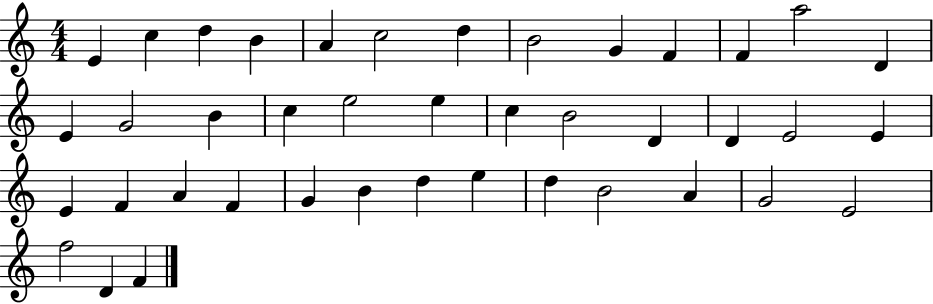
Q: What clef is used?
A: treble